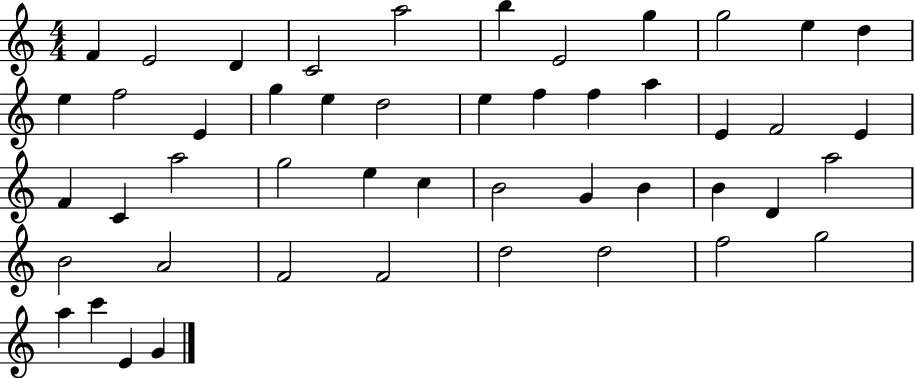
F4/q E4/h D4/q C4/h A5/h B5/q E4/h G5/q G5/h E5/q D5/q E5/q F5/h E4/q G5/q E5/q D5/h E5/q F5/q F5/q A5/q E4/q F4/h E4/q F4/q C4/q A5/h G5/h E5/q C5/q B4/h G4/q B4/q B4/q D4/q A5/h B4/h A4/h F4/h F4/h D5/h D5/h F5/h G5/h A5/q C6/q E4/q G4/q